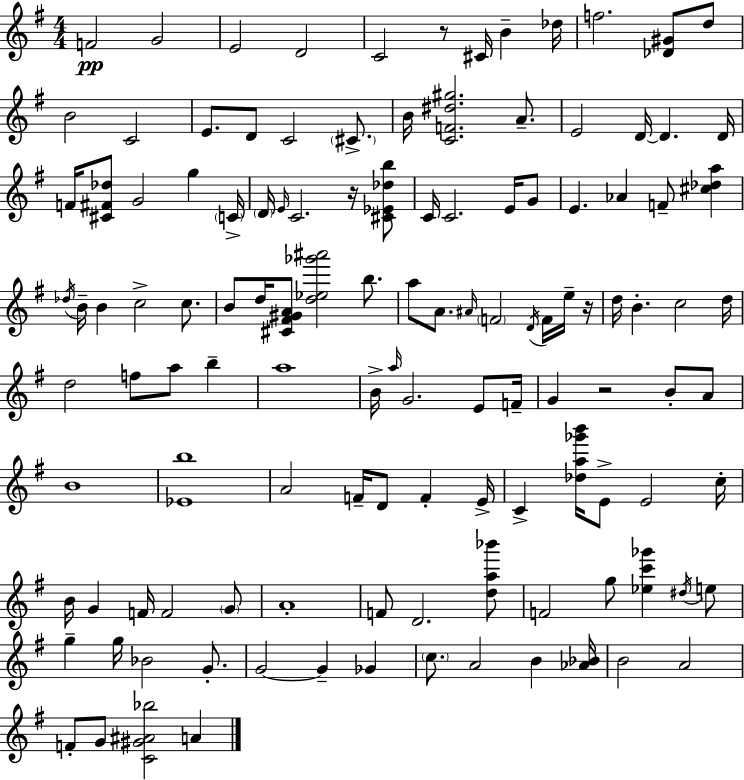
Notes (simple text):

F4/h G4/h E4/h D4/h C4/h R/e C#4/s B4/q Db5/s F5/h. [Db4,G#4]/e D5/e B4/h C4/h E4/e. D4/e C4/h C#4/e. B4/s [C4,F4,D#5,G#5]/h. A4/e. E4/h D4/s D4/q. D4/s F4/s [C#4,F#4,Db5]/e G4/h G5/q C4/s D4/s {E4/s} C4/h. R/s [C#4,Eb4,Db5,B5]/e C4/s C4/h. E4/s G4/e E4/q. Ab4/q F4/e [C#5,Db5,A5]/q {Db5/s} B4/s B4/q C5/h C5/e. B4/e D5/s [C#4,F#4,G#4,A4]/e [D5,Eb5,Gb6,A#6]/h B5/e. A5/e A4/e. {A#4/s} F4/h {D4/s} F4/s E5/s R/s D5/s B4/q. C5/h D5/s D5/h F5/e A5/e B5/q A5/w B4/s {A5/s} G4/h. E4/e F4/s G4/q R/h B4/e A4/e B4/w [Eb4,B5]/w A4/h F4/s D4/e F4/q E4/s C4/q [Db5,A5,Gb6,B6]/s E4/e E4/h C5/s B4/s G4/q F4/s F4/h G4/e A4/w F4/e D4/h. [D5,A5,Bb6]/e F4/h G5/e [Eb5,C6,Gb6]/q {D#5/s} E5/e G5/q G5/s Bb4/h G4/e. G4/h G4/q Gb4/q C5/e. A4/h B4/q [Ab4,Bb4]/s B4/h A4/h F4/e G4/e [C4,G#4,A#4,Bb5]/h A4/q